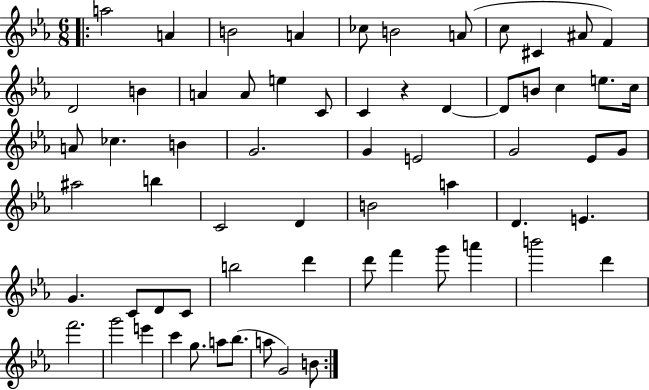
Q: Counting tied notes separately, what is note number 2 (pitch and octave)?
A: A4